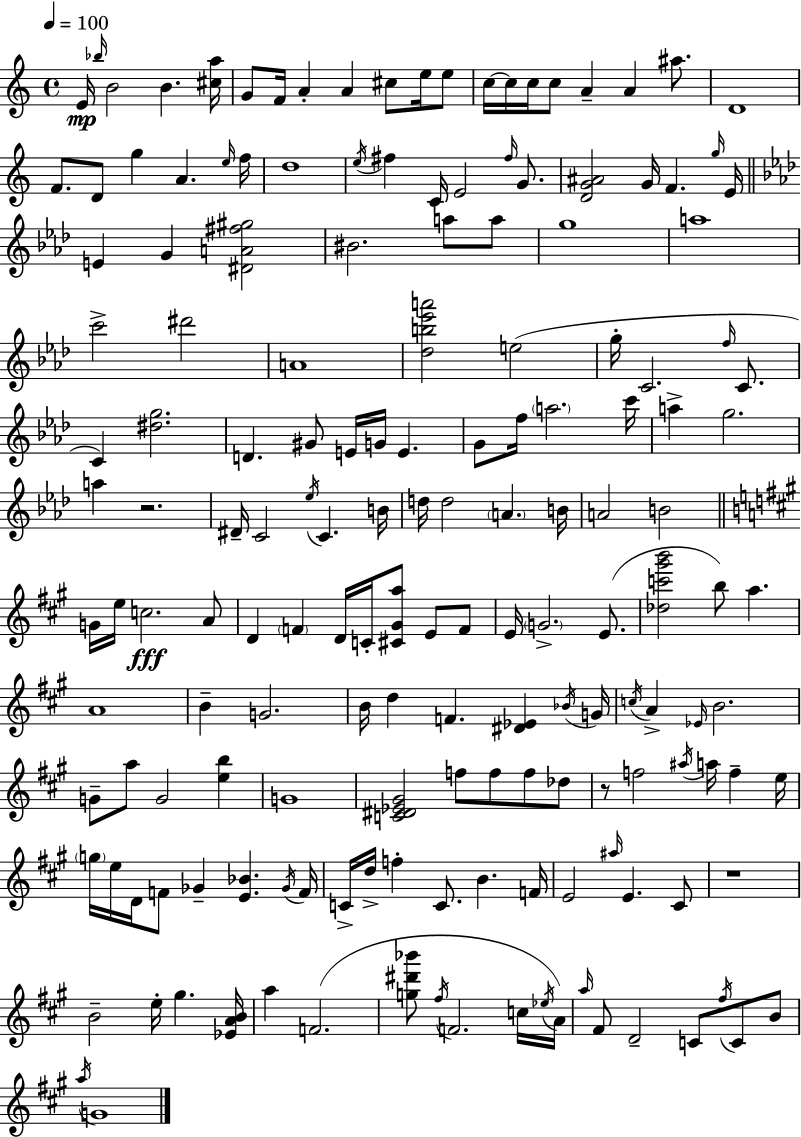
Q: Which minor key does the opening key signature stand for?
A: A minor